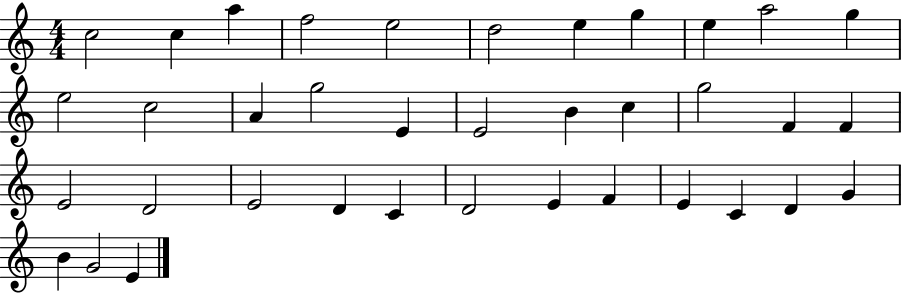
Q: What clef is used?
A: treble